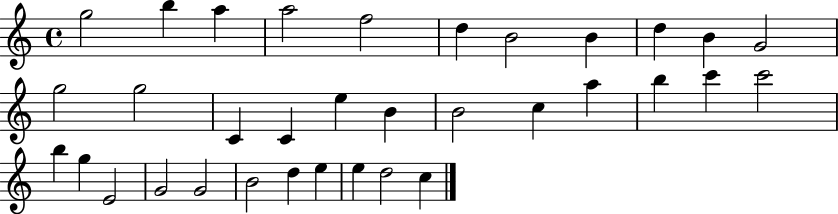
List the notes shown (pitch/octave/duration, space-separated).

G5/h B5/q A5/q A5/h F5/h D5/q B4/h B4/q D5/q B4/q G4/h G5/h G5/h C4/q C4/q E5/q B4/q B4/h C5/q A5/q B5/q C6/q C6/h B5/q G5/q E4/h G4/h G4/h B4/h D5/q E5/q E5/q D5/h C5/q